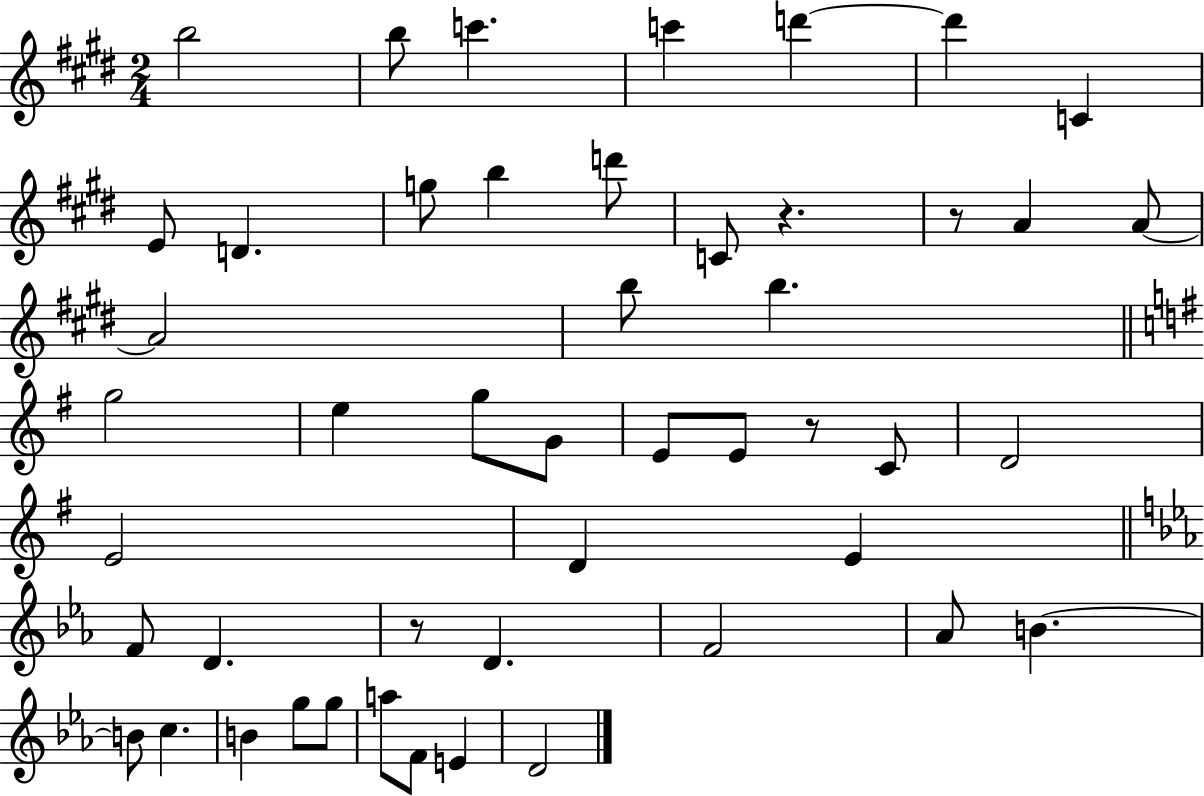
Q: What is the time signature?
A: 2/4